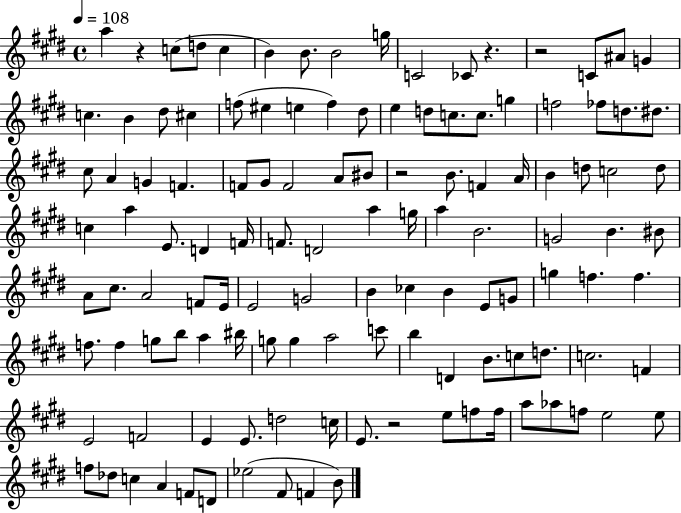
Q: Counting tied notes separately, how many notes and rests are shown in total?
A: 123